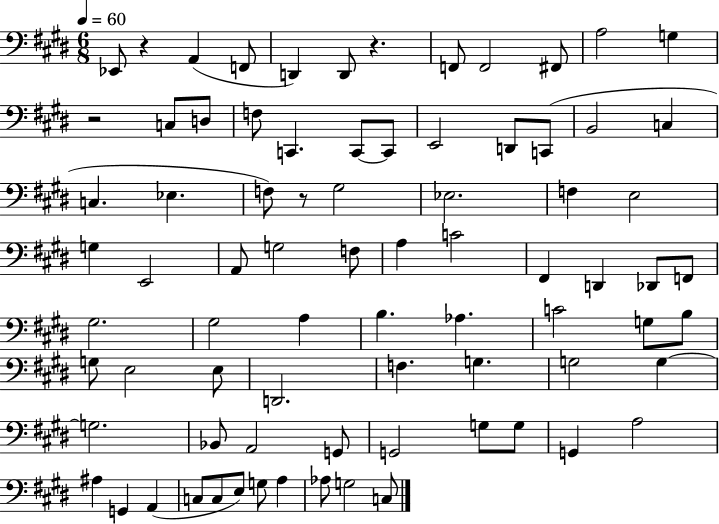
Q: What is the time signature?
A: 6/8